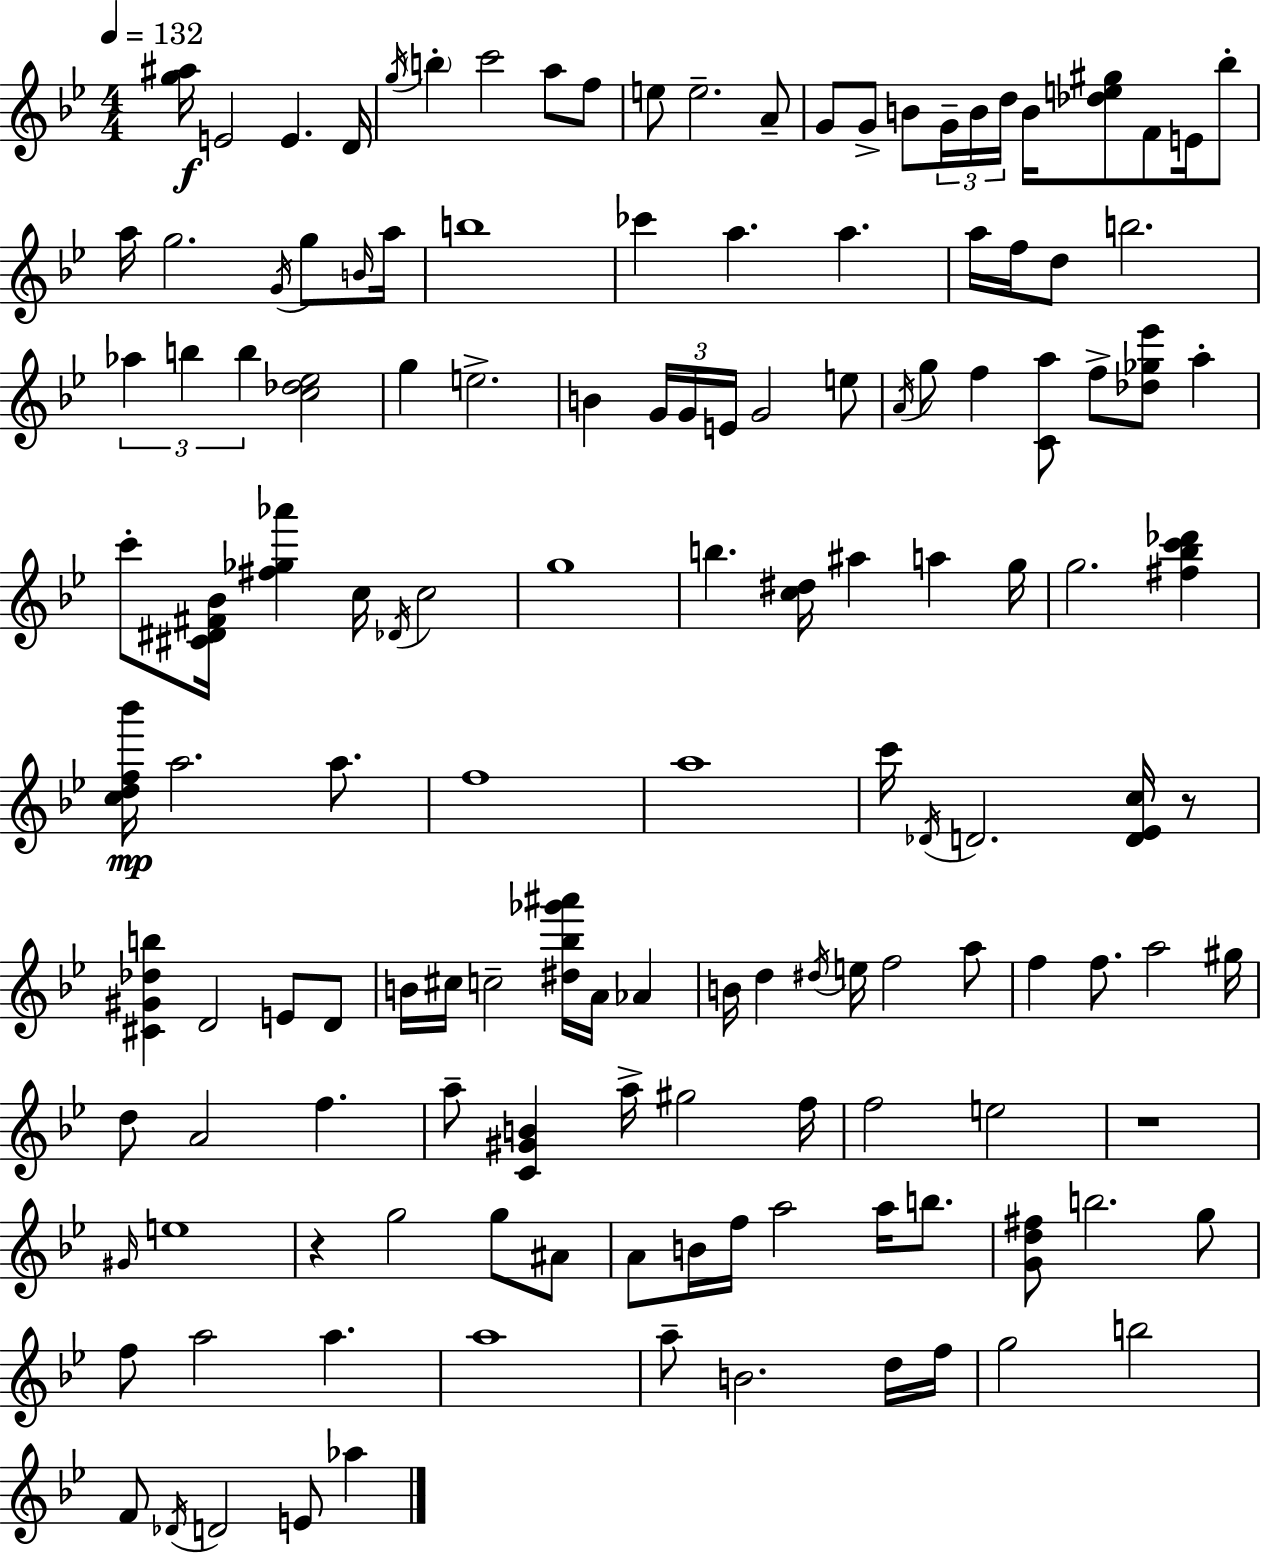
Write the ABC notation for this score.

X:1
T:
M:4/4
L:1/8
Q:1/4=132
K:Gm
!f![g^a]/2 =E4 =E3 D/2 | {/g/2} .=b2 c'4 a f | =e !tenuto!=e6 !tenuto!A | G !accent!G =B (3!tenuto!G/2 =B/2 d/2 =B/2 [_d=e^g] F =E/2 ._b |
a/2 g6 {/G/2} g {=B/2} a/2 | =b8 | _c'2 a3 a3 | a/2 f/2 d =b6 |
(3_a2 =b2 =b2 [c_de]4 | g2 !accent!=e6 | =B2 (3G/2 G/2 =E/2 G4 =e | {/A/2} g f2 [Ca] !accent!f [_d_ge'] .a2 |
.c' [^C^D^FB]/2 [^f_g_a']2 =c/2 {/_D/2} =c4 | g8 | =b3 [c^d]/2 ^a2 =a2 g/2 | g6 [^fbc'_d']2 |
!mp![cdfb']/2 a6 a3/2 | f8 | a8 | c'/2 {/_D/2} =D6 [=DEc]/2 z |
[^C^G_d=b]2 =D4 =E =D | =B/2 ^c/2 !tenuto!=c4 [^d_b_g'^a']/2 =A/2 _A2 | =B/2 d2 {/^d/2} =e/2 f4 a | f2 f3/2 a4 ^g/2 |
d A4 f3 | !tenuto!a [C^G=B]2 !accent!a/2 ^g4 f/2 | f4 =e4 | z8 |
{^G/2} =e8 | z2 g4 g ^A | A =B/2 f/2 a4 a/2 =b3/2 | [Gd^f] =b6 g |
f a4 a3 | a8 | !tenuto!a =B6 d/2 f/2 | g4 =b4 |
F {/_D/2} =D4 =E _a2 |]